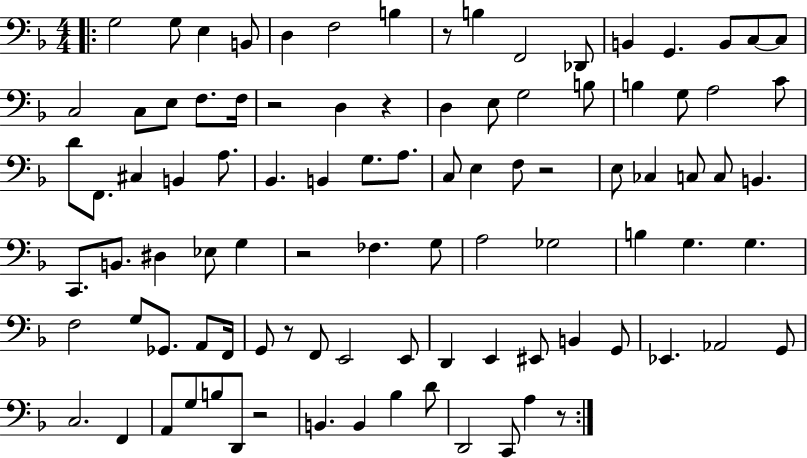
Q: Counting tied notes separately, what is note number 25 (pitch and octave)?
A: B3